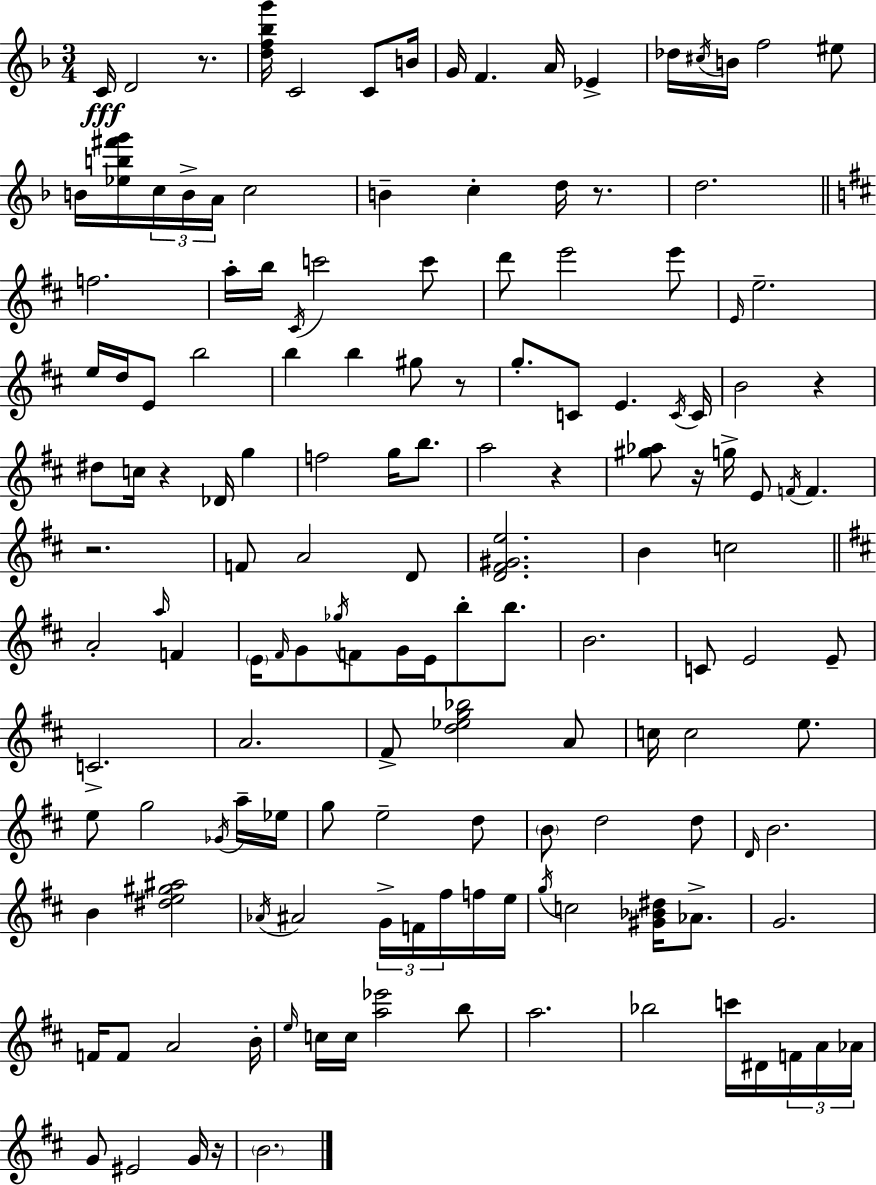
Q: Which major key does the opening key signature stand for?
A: F major